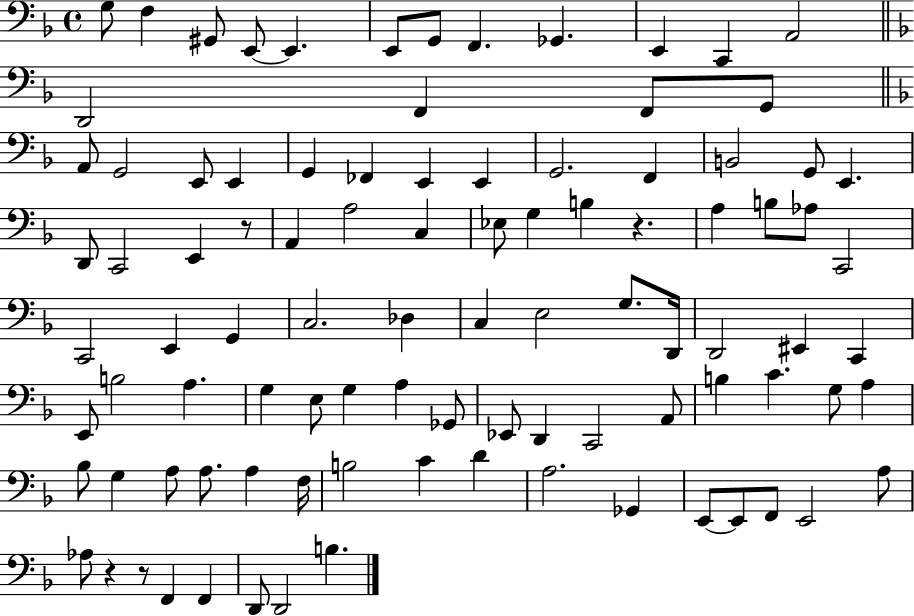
G3/e F3/q G#2/e E2/e E2/q. E2/e G2/e F2/q. Gb2/q. E2/q C2/q A2/h D2/h F2/q F2/e G2/e A2/e G2/h E2/e E2/q G2/q Fb2/q E2/q E2/q G2/h. F2/q B2/h G2/e E2/q. D2/e C2/h E2/q R/e A2/q A3/h C3/q Eb3/e G3/q B3/q R/q. A3/q B3/e Ab3/e C2/h C2/h E2/q G2/q C3/h. Db3/q C3/q E3/h G3/e. D2/s D2/h E#2/q C2/q E2/e B3/h A3/q. G3/q E3/e G3/q A3/q Gb2/e Eb2/e D2/q C2/h A2/e B3/q C4/q. G3/e A3/q Bb3/e G3/q A3/e A3/e. A3/q F3/s B3/h C4/q D4/q A3/h. Gb2/q E2/e E2/e F2/e E2/h A3/e Ab3/e R/q R/e F2/q F2/q D2/e D2/h B3/q.